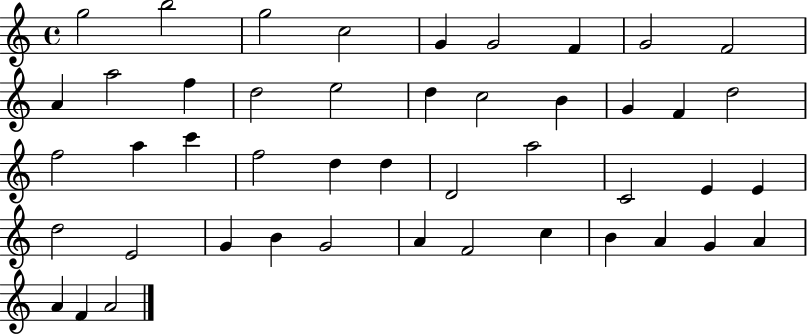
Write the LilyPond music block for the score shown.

{
  \clef treble
  \time 4/4
  \defaultTimeSignature
  \key c \major
  g''2 b''2 | g''2 c''2 | g'4 g'2 f'4 | g'2 f'2 | \break a'4 a''2 f''4 | d''2 e''2 | d''4 c''2 b'4 | g'4 f'4 d''2 | \break f''2 a''4 c'''4 | f''2 d''4 d''4 | d'2 a''2 | c'2 e'4 e'4 | \break d''2 e'2 | g'4 b'4 g'2 | a'4 f'2 c''4 | b'4 a'4 g'4 a'4 | \break a'4 f'4 a'2 | \bar "|."
}